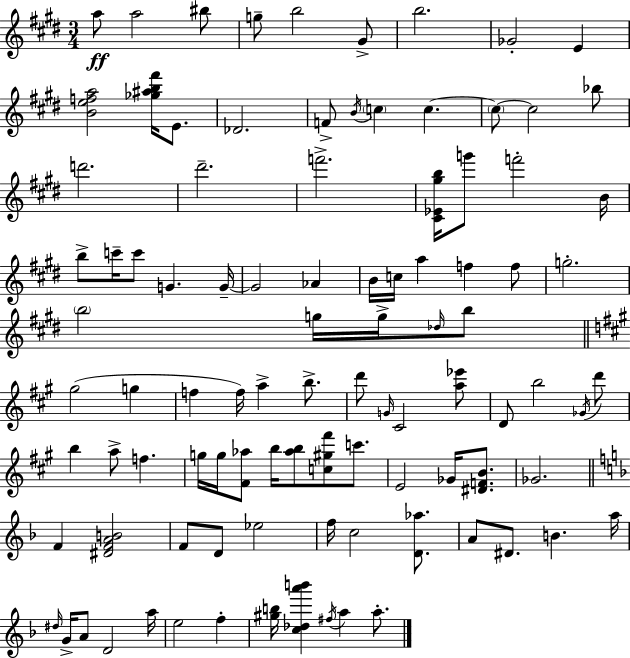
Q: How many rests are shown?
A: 0